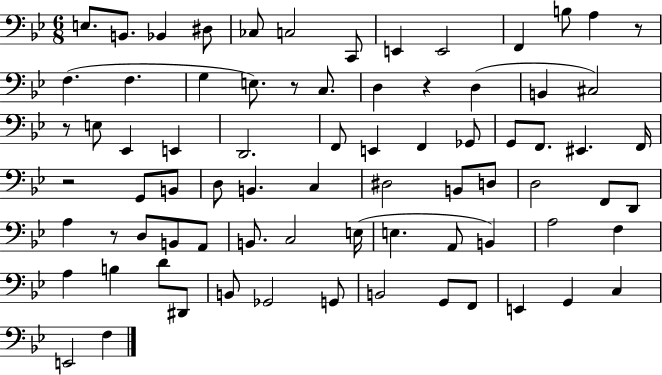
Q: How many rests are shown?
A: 6